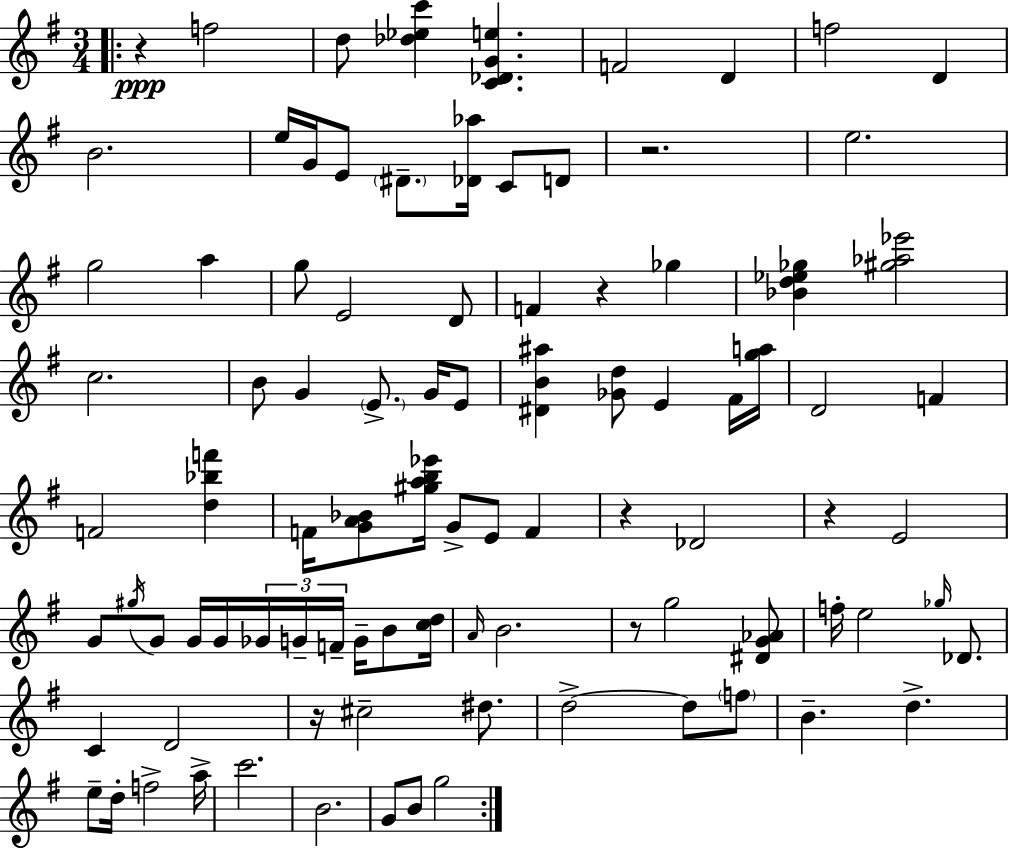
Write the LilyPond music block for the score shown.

{
  \clef treble
  \numericTimeSignature
  \time 3/4
  \key g \major
  \repeat volta 2 { \bar ".|:" r4\ppp f''2 | d''8 <des'' ees'' c'''>4 <c' des' g' e''>4. | f'2 d'4 | f''2 d'4 | \break b'2. | e''16 g'16 e'8 \parenthesize dis'8.-- <des' aes''>16 c'8 d'8 | r2. | e''2. | \break g''2 a''4 | g''8 e'2 d'8 | f'4 r4 ges''4 | <bes' d'' ees'' ges''>4 <gis'' aes'' ees'''>2 | \break c''2. | b'8 g'4 \parenthesize e'8.-> g'16 e'8 | <dis' b' ais''>4 <ges' d''>8 e'4 fis'16 <g'' a''>16 | d'2 f'4 | \break f'2 <d'' bes'' f'''>4 | f'16 <g' a' bes'>8 <gis'' a'' b'' ees'''>16 g'8-> e'8 f'4 | r4 des'2 | r4 e'2 | \break g'8 \acciaccatura { gis''16 } g'8 g'16 g'16 \tuplet 3/2 { ges'16 g'16-- f'16-- } g'16-- b'8 <c'' d''>16 | \grace { a'16 } b'2. | r8 g''2 <dis' g' aes'>8 | f''16-. e''2 \grace { ges''16 } des'8. | \break c'4 d'2 | r16 cis''2-- dis''8. | d''2->~ d''8 \parenthesize f''8 | b'4.-- d''4.-> | \break e''8-- d''16-. f''2-> a''16-> | c'''2. | b'2. | g'8 b'8 g''2 | \break }
}